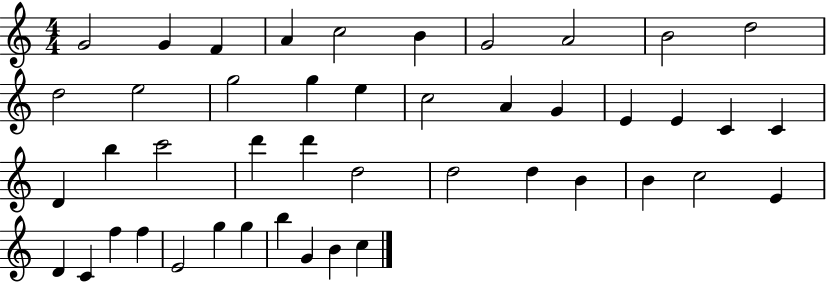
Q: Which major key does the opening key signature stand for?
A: C major